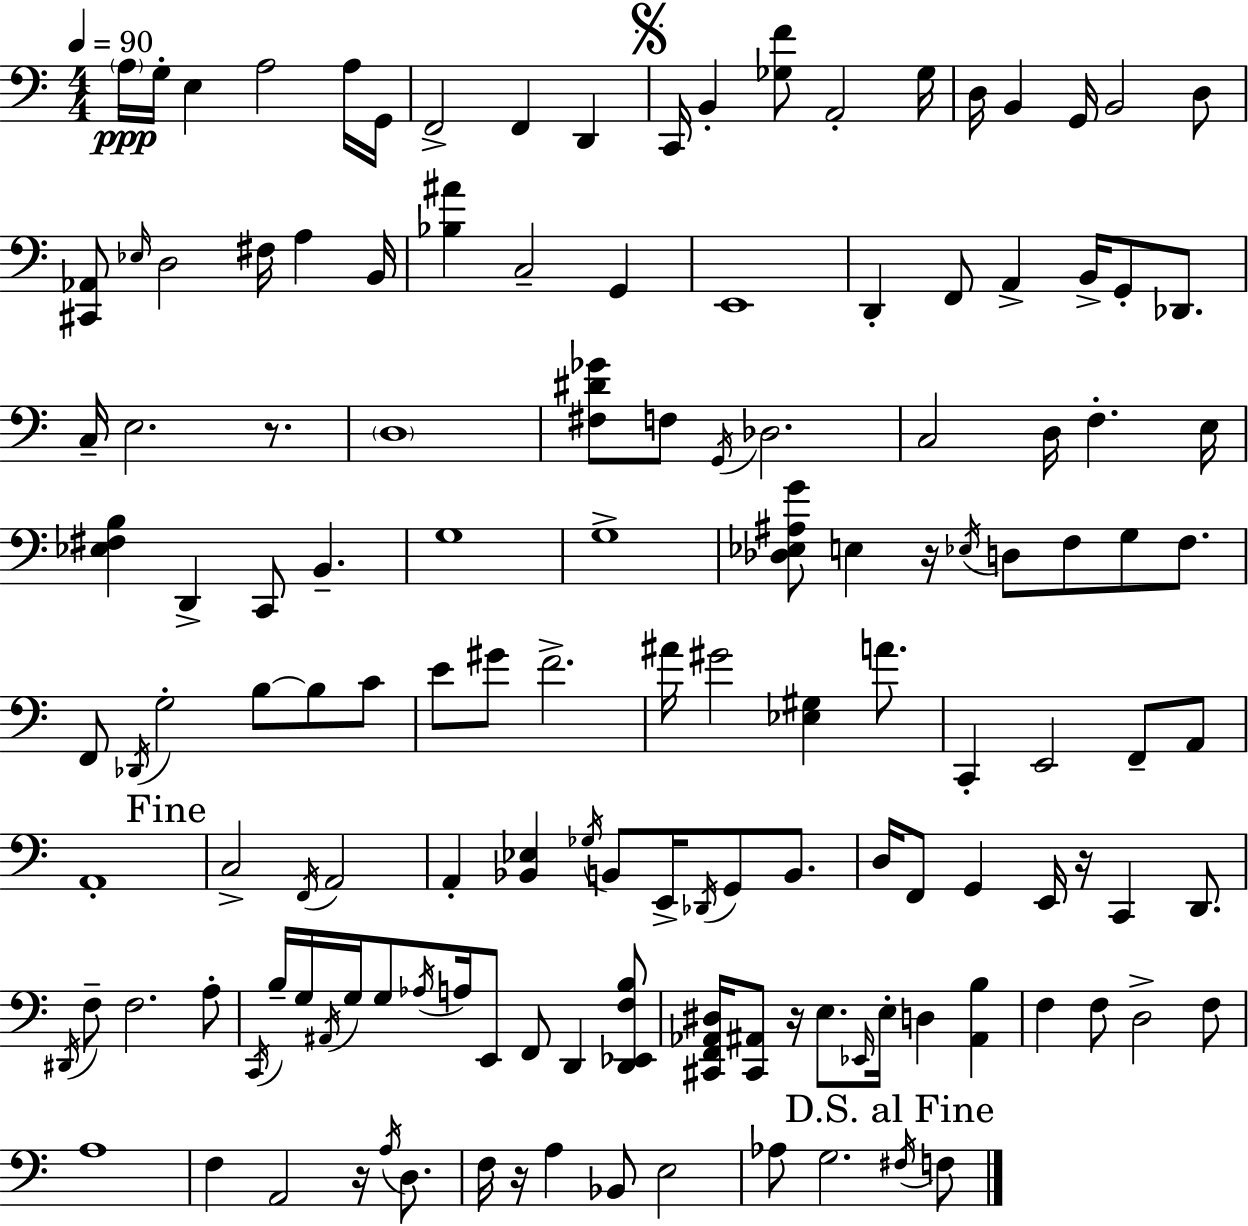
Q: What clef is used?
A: bass